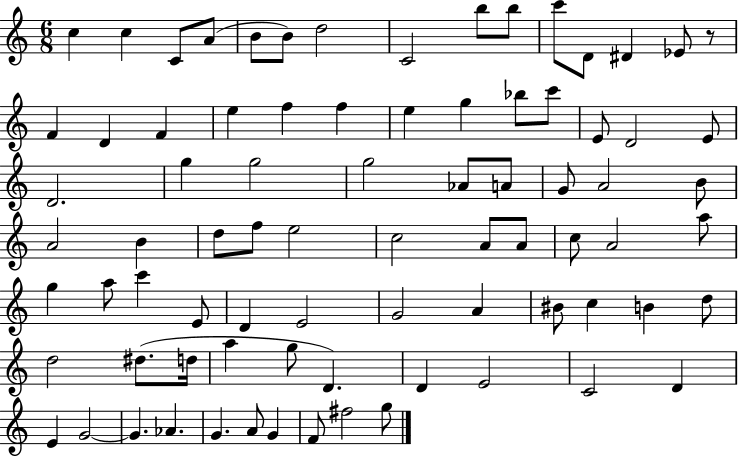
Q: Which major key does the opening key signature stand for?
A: C major